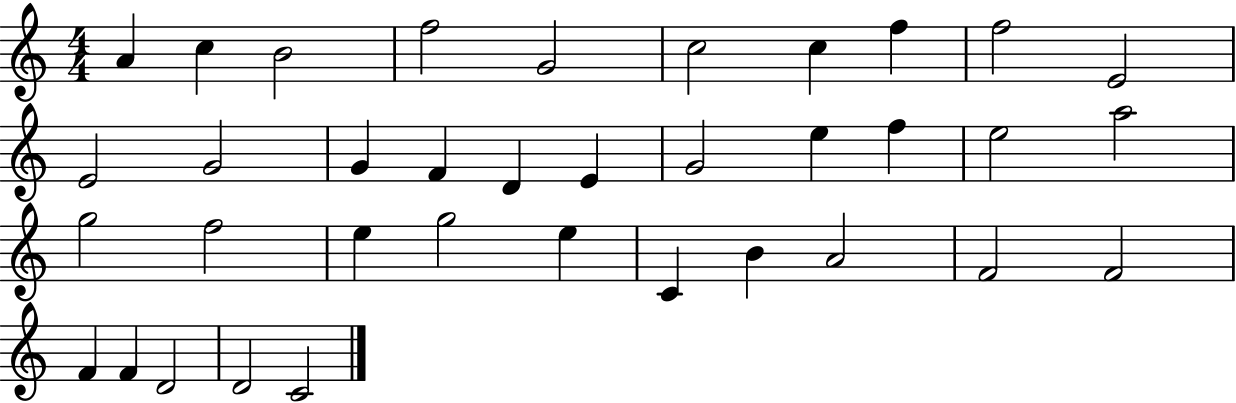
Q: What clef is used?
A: treble